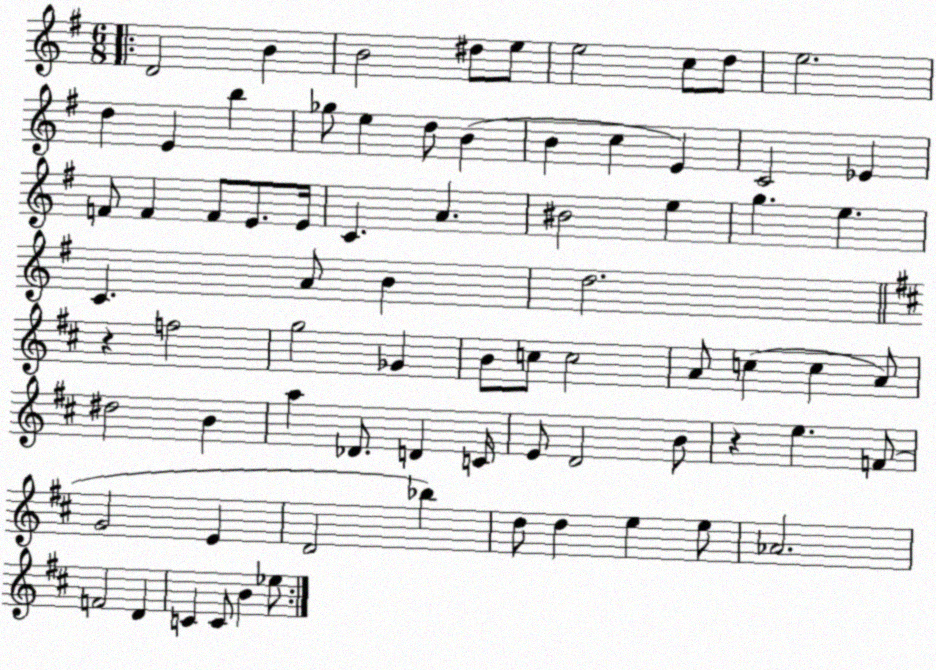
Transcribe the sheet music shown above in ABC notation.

X:1
T:
M:6/8
L:1/8
K:G
|: D4 B2 | B4 ^d e | e4 c d | e6 |
d2 E2 b2 | _g e2 d (B2 | B2 c2 E2) | C4 _E2 |
=F =F2 =F E3/2 E/2 | C3 A3 | ^B4 e2 | g3 e3 |
C3 A B2 | d6 ||
K:D
z2 =f4 | g4 _G2 | B =c =c4 | A (=c2 =c2 A) |
^d4 B2 | a2 _D3/2 =D2 =C/2 | E D4 B | z2 e3 (=F |
G4 E2 | D4 _b2) | d d2 e2 e | _A6 |
=F4 D2 | =C2 =C B2 _e :|